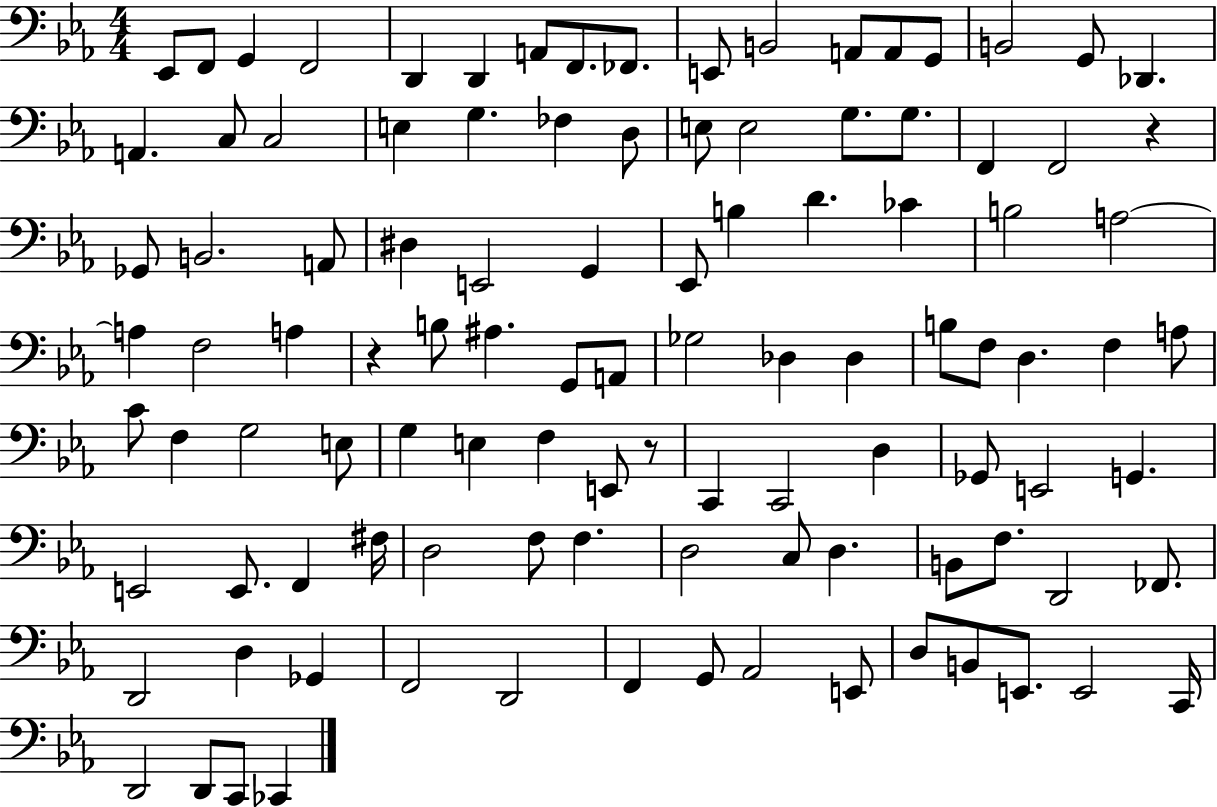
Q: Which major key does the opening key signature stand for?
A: Eb major